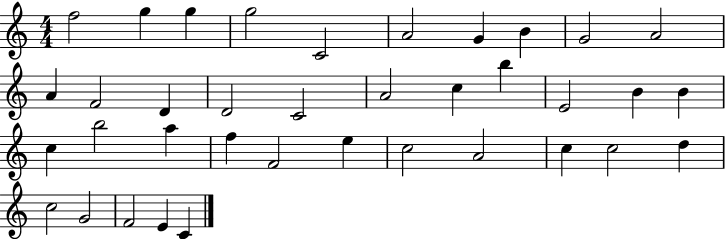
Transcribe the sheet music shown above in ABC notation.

X:1
T:
M:4/4
L:1/8
K:C
f4 g2 g2 | g4 C4 | A4 G2 B2 | G4 A4 |
A2 F4 D2 | D4 C4 | A4 c2 b2 | E4 B2 B2 |
c2 b4 a2 | f2 F4 e2 | c4 A4 | c2 c4 d2 |
c4 G4 | F4 E2 C2 |]